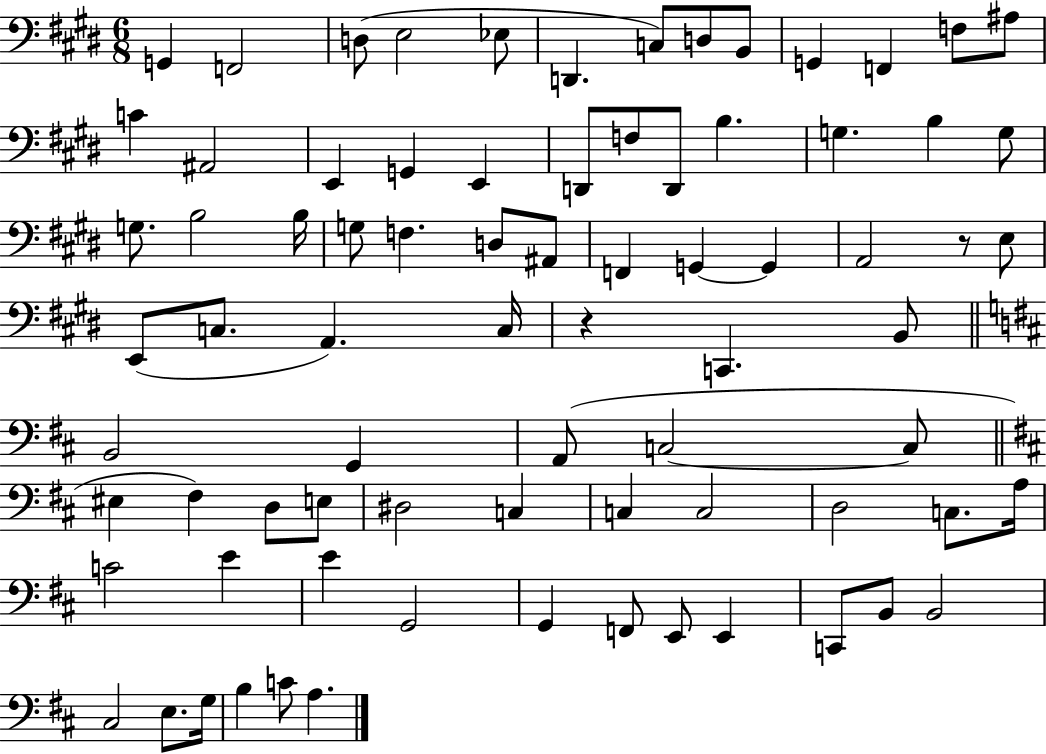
G2/q F2/h D3/e E3/h Eb3/e D2/q. C3/e D3/e B2/e G2/q F2/q F3/e A#3/e C4/q A#2/h E2/q G2/q E2/q D2/e F3/e D2/e B3/q. G3/q. B3/q G3/e G3/e. B3/h B3/s G3/e F3/q. D3/e A#2/e F2/q G2/q G2/q A2/h R/e E3/e E2/e C3/e. A2/q. C3/s R/q C2/q. B2/e B2/h G2/q A2/e C3/h C3/e E#3/q F#3/q D3/e E3/e D#3/h C3/q C3/q C3/h D3/h C3/e. A3/s C4/h E4/q E4/q G2/h G2/q F2/e E2/e E2/q C2/e B2/e B2/h C#3/h E3/e. G3/s B3/q C4/e A3/q.